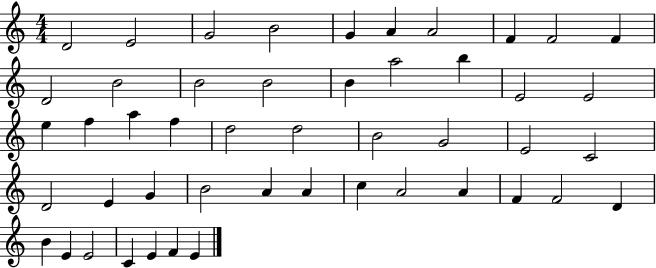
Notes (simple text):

D4/h E4/h G4/h B4/h G4/q A4/q A4/h F4/q F4/h F4/q D4/h B4/h B4/h B4/h B4/q A5/h B5/q E4/h E4/h E5/q F5/q A5/q F5/q D5/h D5/h B4/h G4/h E4/h C4/h D4/h E4/q G4/q B4/h A4/q A4/q C5/q A4/h A4/q F4/q F4/h D4/q B4/q E4/q E4/h C4/q E4/q F4/q E4/q